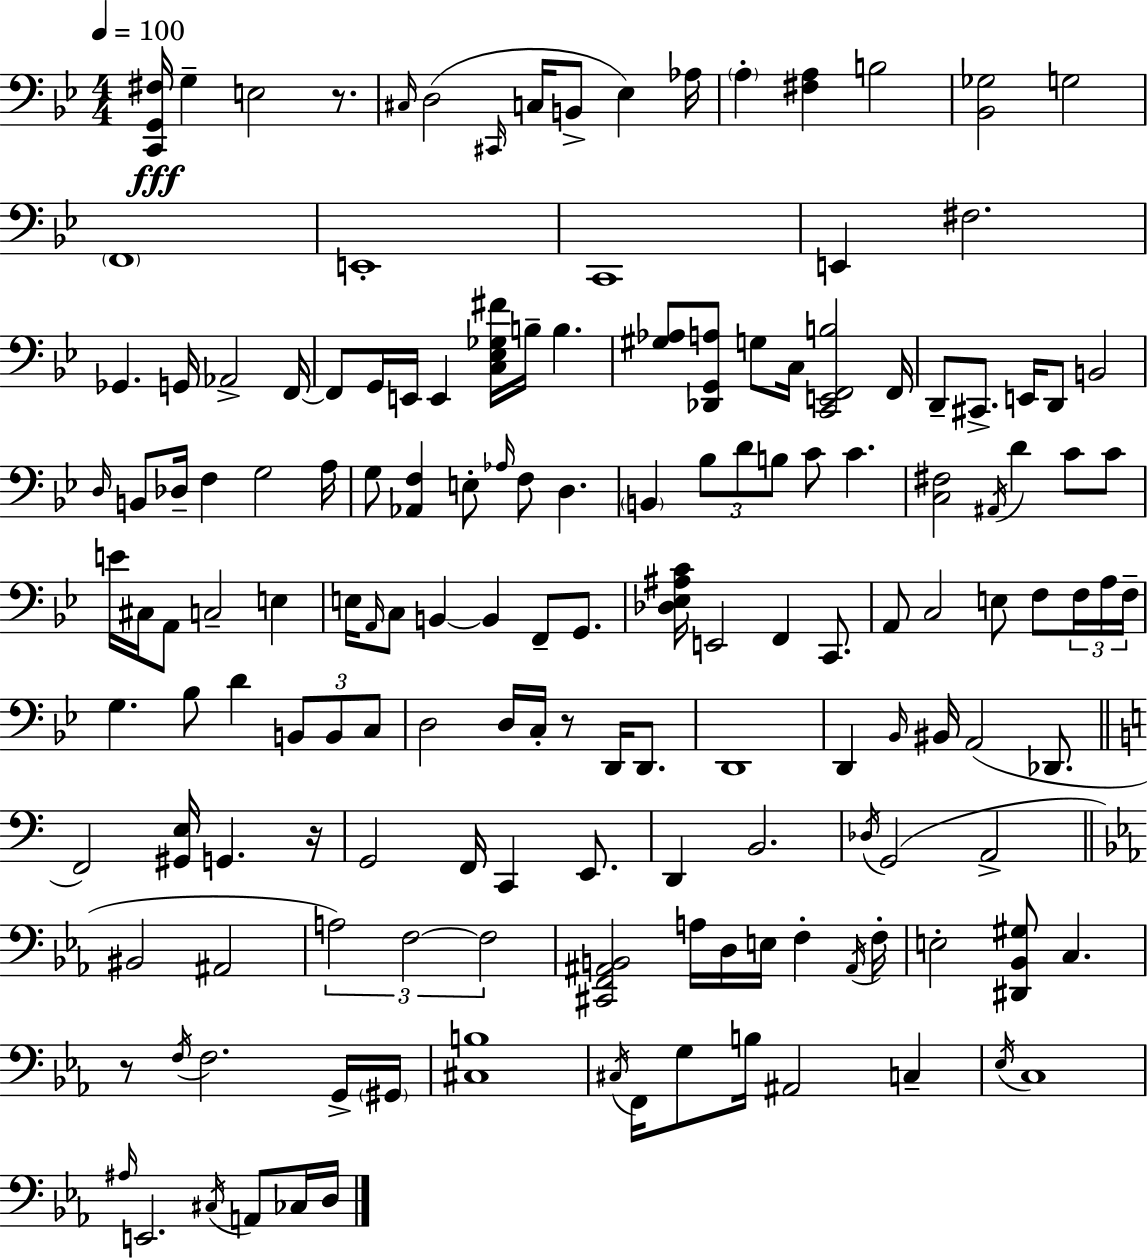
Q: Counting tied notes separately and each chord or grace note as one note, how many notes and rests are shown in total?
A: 155